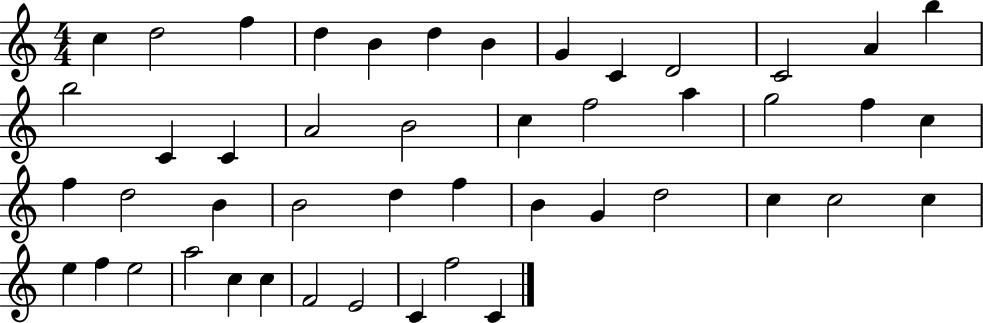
{
  \clef treble
  \numericTimeSignature
  \time 4/4
  \key c \major
  c''4 d''2 f''4 | d''4 b'4 d''4 b'4 | g'4 c'4 d'2 | c'2 a'4 b''4 | \break b''2 c'4 c'4 | a'2 b'2 | c''4 f''2 a''4 | g''2 f''4 c''4 | \break f''4 d''2 b'4 | b'2 d''4 f''4 | b'4 g'4 d''2 | c''4 c''2 c''4 | \break e''4 f''4 e''2 | a''2 c''4 c''4 | f'2 e'2 | c'4 f''2 c'4 | \break \bar "|."
}